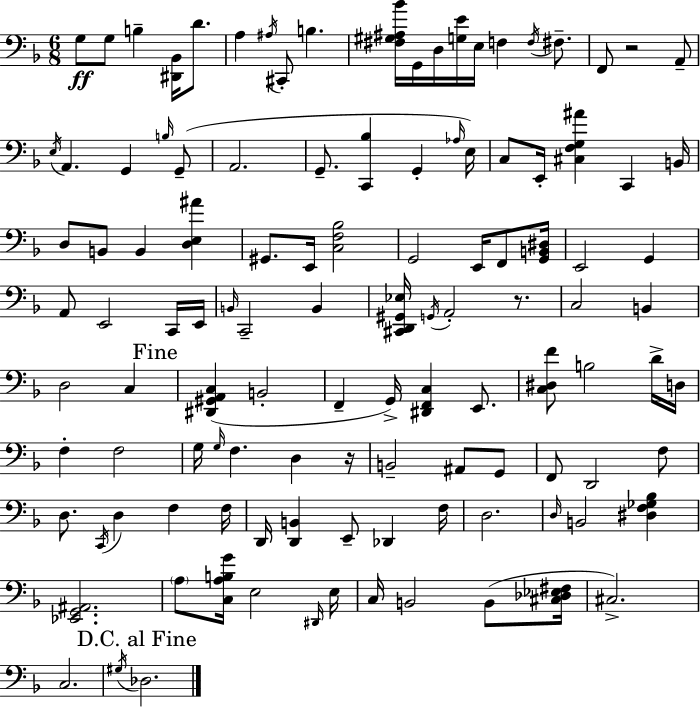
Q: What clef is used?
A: bass